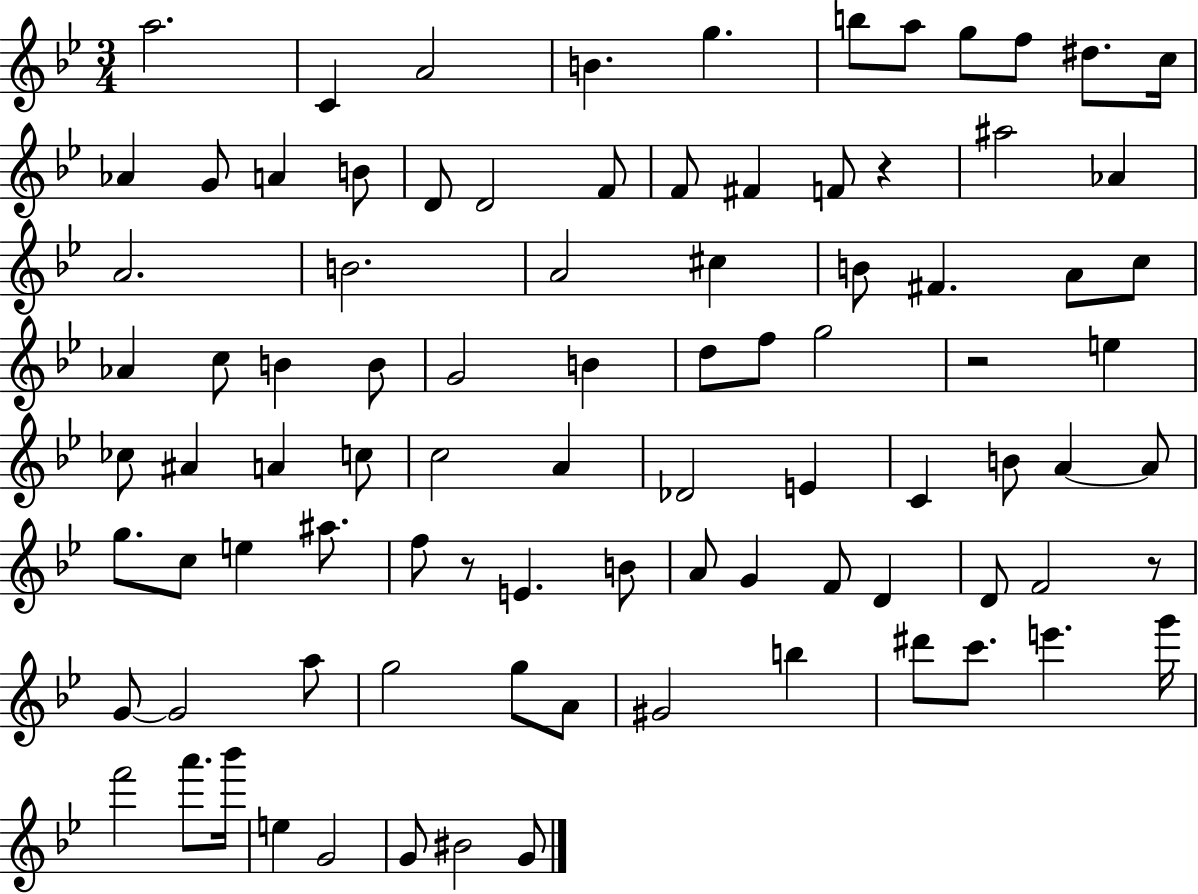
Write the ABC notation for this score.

X:1
T:
M:3/4
L:1/8
K:Bb
a6 | C2 A4 | =B3 g3 | =b a g f ^d3/2 c/2 |
_A2 G =A2 =B | D D4 F | F ^F2 =F z2 | ^a4 _A2 |
A6 | =B6 | A4 ^c2 | =B ^F3 A c |
_A2 c =B2 =B | G4 =B2 | d f g4 | z4 =e2 |
_c ^A2 =A2 =c | c4 A2 | _D4 =E2 | C2 =B A2- A |
g3/2 c =e2 ^a3/2 | f z =E3 =B | A G2 F D2 | D F4 z |
G- G4 a | g4 g A | ^G4 =b2 | ^d' c'3/2 =e'3 g'/2 |
f'4 a'3/2 b'/2 | =e2 G4 | G ^B4 G |]